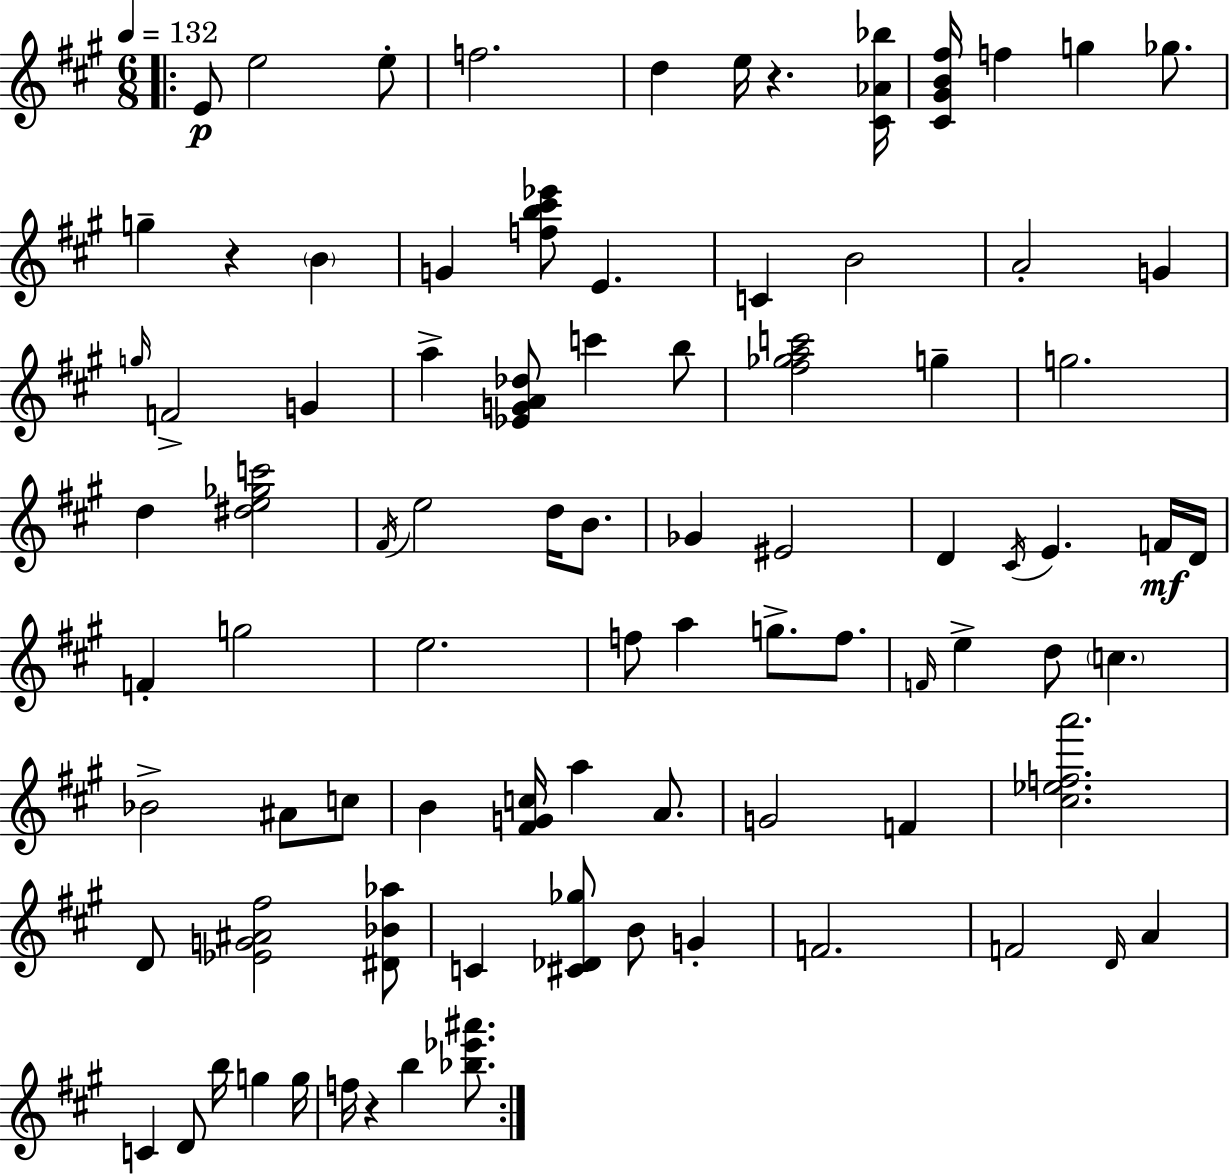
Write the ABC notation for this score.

X:1
T:
M:6/8
L:1/8
Q:1/4=132
K:A
|: !p!E e4 .e | =f6 | d2 e/2 z3 [C_A_b]/2 | [CGBf]/2 =f2 =g2 _g3/2 |
!tenuto!=g2 z2 B2 | =G2 [=fbc'_e'] =E3 | =C2 B4 | .A4 =G2 |
{=g/2} !accent!=F4 =G2 | !accent!a2 [_E=GA_d] =c'2 b | [f_ga=c']4 !tenuto!=g2 | =g6 |
d2 [^de_g=c']4 | {/F/2} e4 d/2 B3/2 | _G2 ^E4 | D2 {/C/2} E3 !mf!=F/2 D/2 |
.=F2 =g4 | e6 | =f a2 !accent!=g3/2 =f3/2 | {=F/2} !accent!e2 d =c3 |
!accent!_B4 ^A =c | B2 [F=G=c]/2 a2 A3/2 | =G4 =F2 | [c_e=fa']6 |
D [_E=G^Af]4 [^D_B_a] | =C2 [^C_D_g] B .=G2 | =F6 | =F4 {D/2} A2 |
=C2 D b/2 =g2 =g/2 | =f/2 z2 b2 [_b_e'^a']3/2 :|